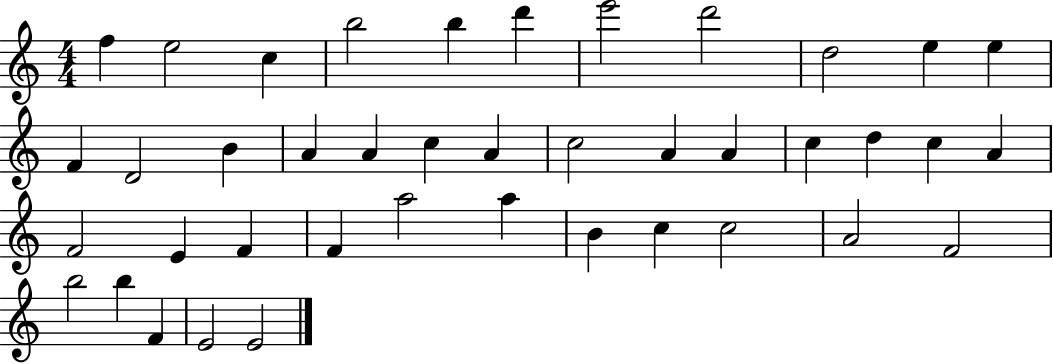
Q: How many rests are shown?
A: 0